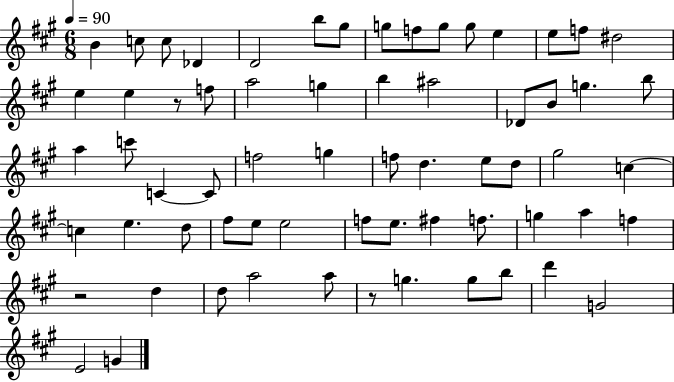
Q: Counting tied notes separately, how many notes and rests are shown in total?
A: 65